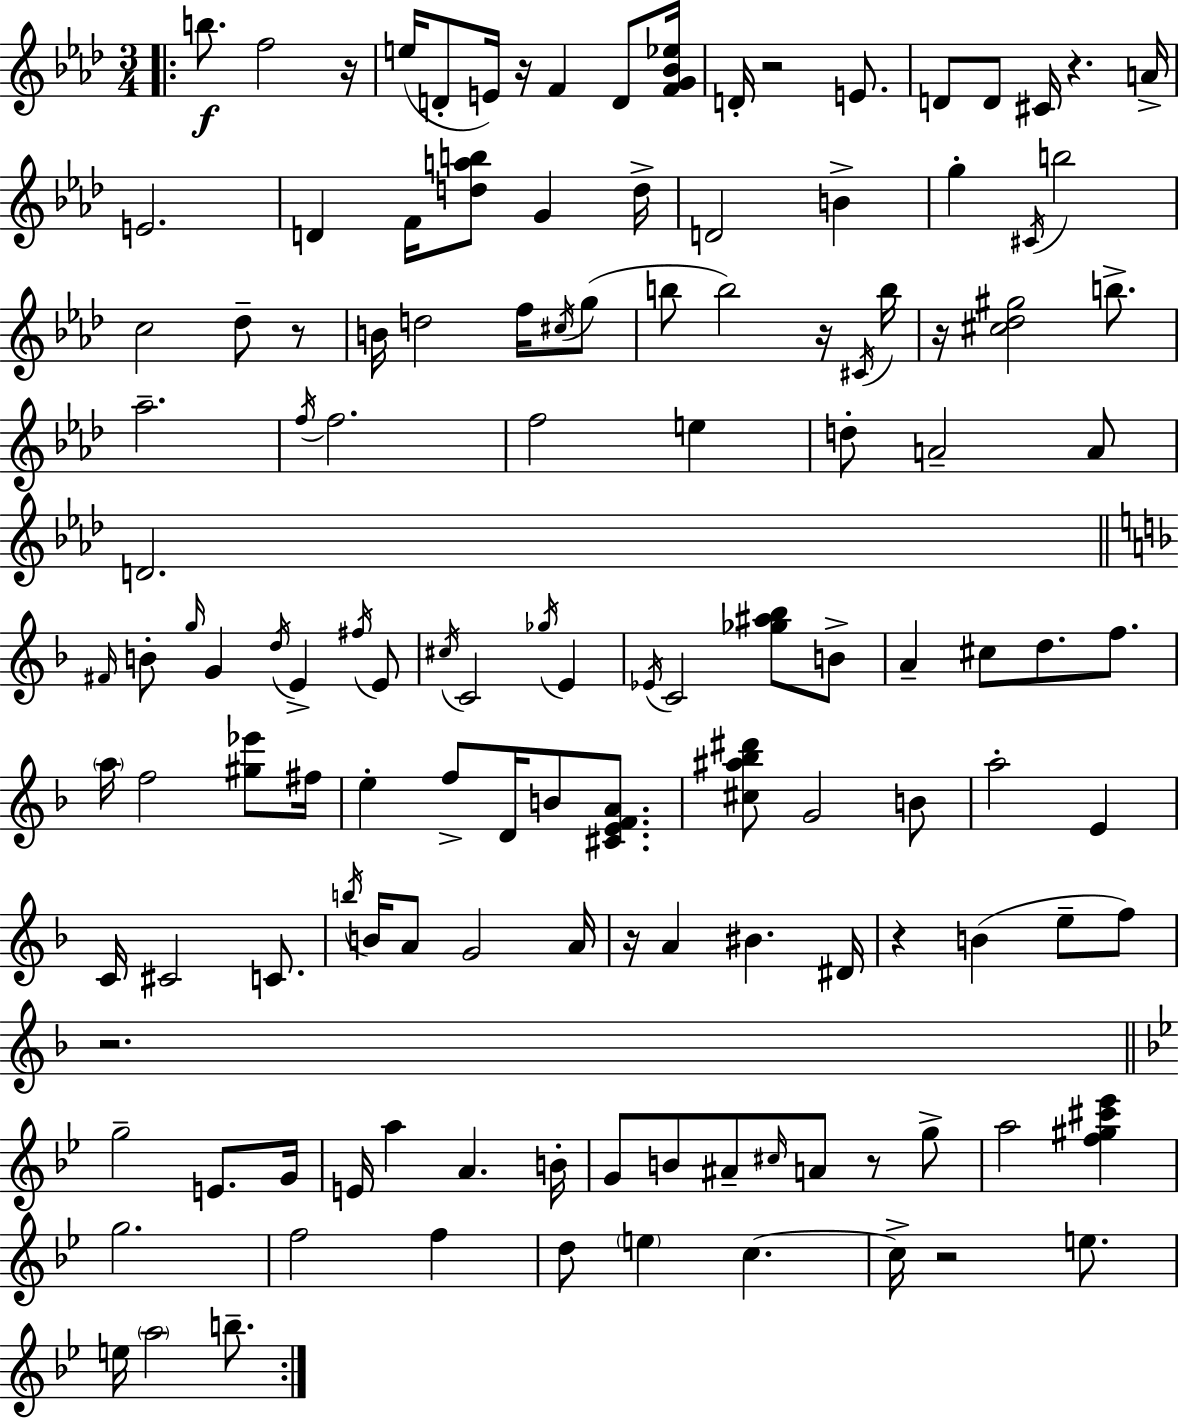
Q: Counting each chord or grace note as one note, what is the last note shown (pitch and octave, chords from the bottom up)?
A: B5